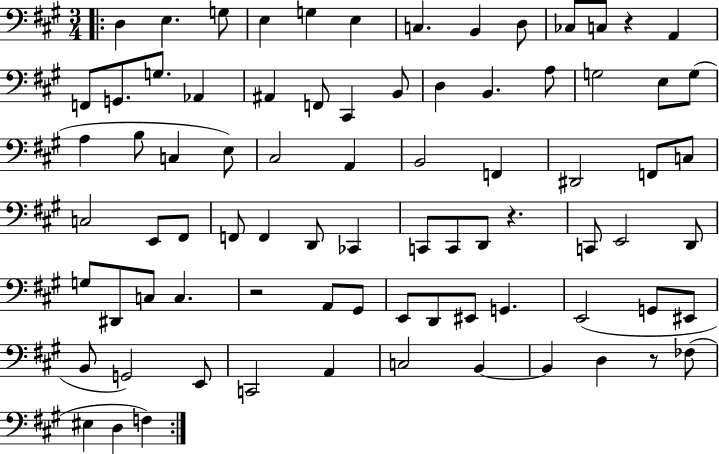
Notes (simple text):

D3/q E3/q. G3/e E3/q G3/q E3/q C3/q. B2/q D3/e Cb3/e C3/e R/q A2/q F2/e G2/e. G3/e. Ab2/q A#2/q F2/e C#2/q B2/e D3/q B2/q. A3/e G3/h E3/e G3/e A3/q B3/e C3/q E3/e C#3/h A2/q B2/h F2/q D#2/h F2/e C3/e C3/h E2/e F#2/e F2/e F2/q D2/e Cb2/q C2/e C2/e D2/e R/q. C2/e E2/h D2/e G3/e D#2/e C3/e C3/q. R/h A2/e G#2/e E2/e D2/e E#2/e G2/q. E2/h G2/e E#2/e B2/e G2/h E2/e C2/h A2/q C3/h B2/q B2/q D3/q R/e Fb3/e E#3/q D3/q F3/q